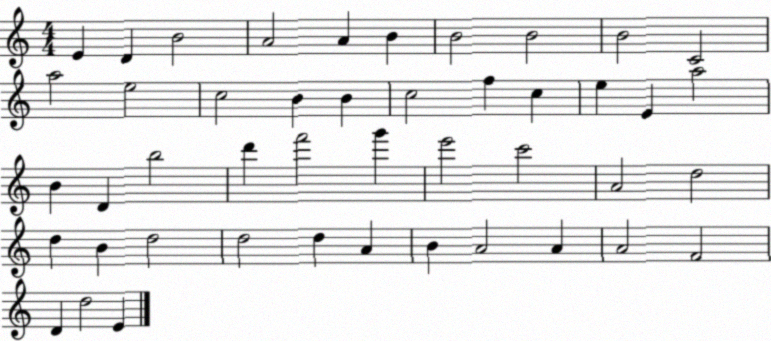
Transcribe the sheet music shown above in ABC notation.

X:1
T:
M:4/4
L:1/8
K:C
E2 D2 B4 | A4 A2 B2 | B4 B4 | B4 C4 |
a4 e4 | c4 B2 B2 | c4 f2 c2 | e2 E2 a4 |
B2 D2 b4 | d'2 f'4 g'2 | e'4 c'4 | A4 d4 |
d2 B2 d4 | d4 d2 A2 | B2 A4 A2 | A4 F4 |
D2 d4 E2 |]